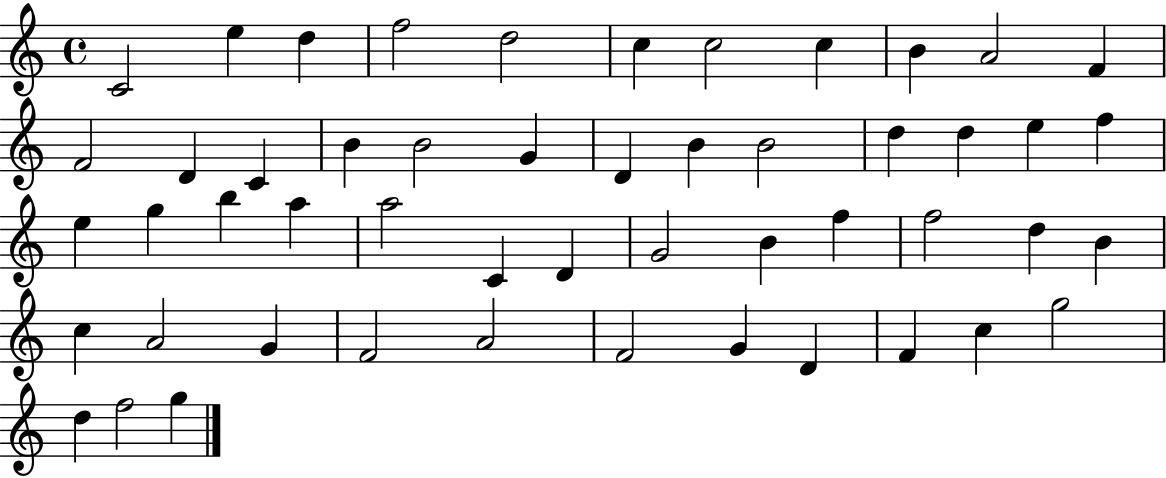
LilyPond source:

{
  \clef treble
  \time 4/4
  \defaultTimeSignature
  \key c \major
  c'2 e''4 d''4 | f''2 d''2 | c''4 c''2 c''4 | b'4 a'2 f'4 | \break f'2 d'4 c'4 | b'4 b'2 g'4 | d'4 b'4 b'2 | d''4 d''4 e''4 f''4 | \break e''4 g''4 b''4 a''4 | a''2 c'4 d'4 | g'2 b'4 f''4 | f''2 d''4 b'4 | \break c''4 a'2 g'4 | f'2 a'2 | f'2 g'4 d'4 | f'4 c''4 g''2 | \break d''4 f''2 g''4 | \bar "|."
}